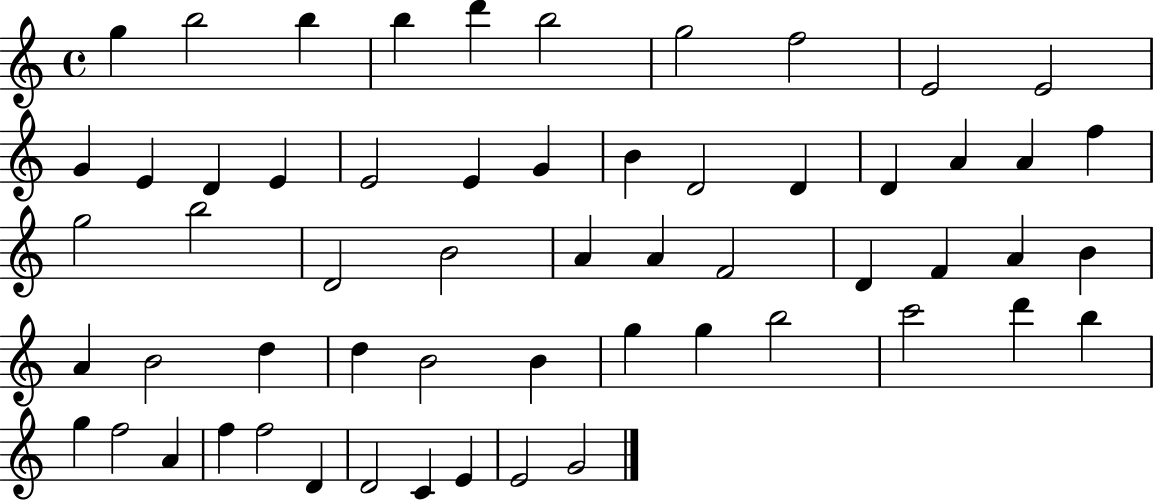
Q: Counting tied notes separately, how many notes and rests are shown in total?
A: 58